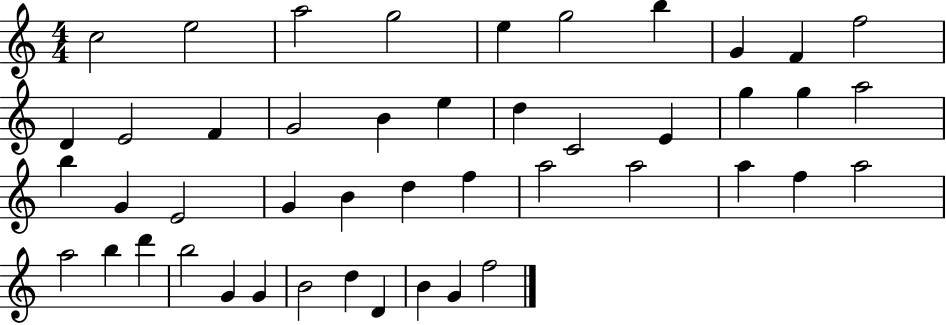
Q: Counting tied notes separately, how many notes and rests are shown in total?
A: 46